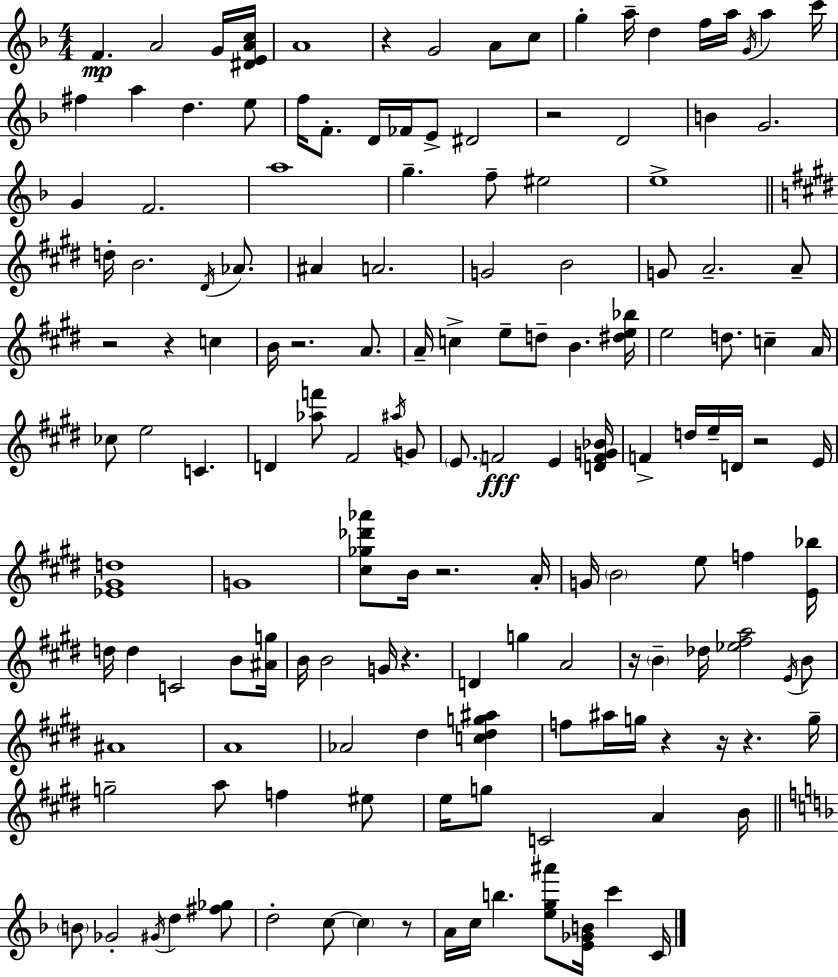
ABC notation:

X:1
T:
M:4/4
L:1/8
K:Dm
!mp!F3 A4 G/2 [^DEAc]/2 | A8 | z2 G4 A c | .g2 !tenuto!a/2 d2 f/2 a/2 {/G/2} a2 c'/2 |
^f2 a2 d3 e | f/2 .F3/2 D/2 _F/2 !accent!E ^D4 | z4 D4 | =B2 G6 |
G2 F6 | a8 | !tenuto!g3 !tenuto!f ^e4 | !accent!e8 ||
K:E
.=d/2 B6 {/^D/2} _A3/2 | ^A2 =A6 | =G4 B4 | =G !tenuto!A6 !tenuto!A |
z4 z2 =c2 | B/2 z6 A3/2 | !tenuto!A/2 !accent!=c2 !tenuto!e !tenuto!=d B3 [^de_b]/2 | e4 =d3/2 !tenuto!=c2 A/2 |
_c e4 =C3 | =D2 [_a=f'] ^F4 {/^a/2} =G | E3/2 !fff!=F4 E2 [=D=F=G_B]/2 | !accent!=F2 =d/2 !tenuto!e/2 =D/2 z4 E/2 |
[_EG=d]8 | =G8 | [c_g_d'_a'] B/2 z6 .=A/2 | =G/2 B4 e =f2 [E_b]/2 |
=d/2 =d2 =C4 B [^A=g]/2 | B/2 B4 =G/2 z3 | =D2 =g2 A4 | z/2 !tenuto!B2 _d/2 [_efa]4 {/=E/2} B |
^A8 | A8 | _A4 d2 [=cd=g^a]2 | =f ^a/2 =g/2 z2 z/2 z3 !tenuto!=g/2 |
!tenuto!=g4 a =f2 ^e | e/2 =g =C4 A2 B/2 ||
K:Dm
=B ._G4 {/^G/2} d2 [^f_g] | .d4 c- c2 z | A/2 c/2 =b3 [eg^a'] [E_G=B]/2 c'2 C/2 |]